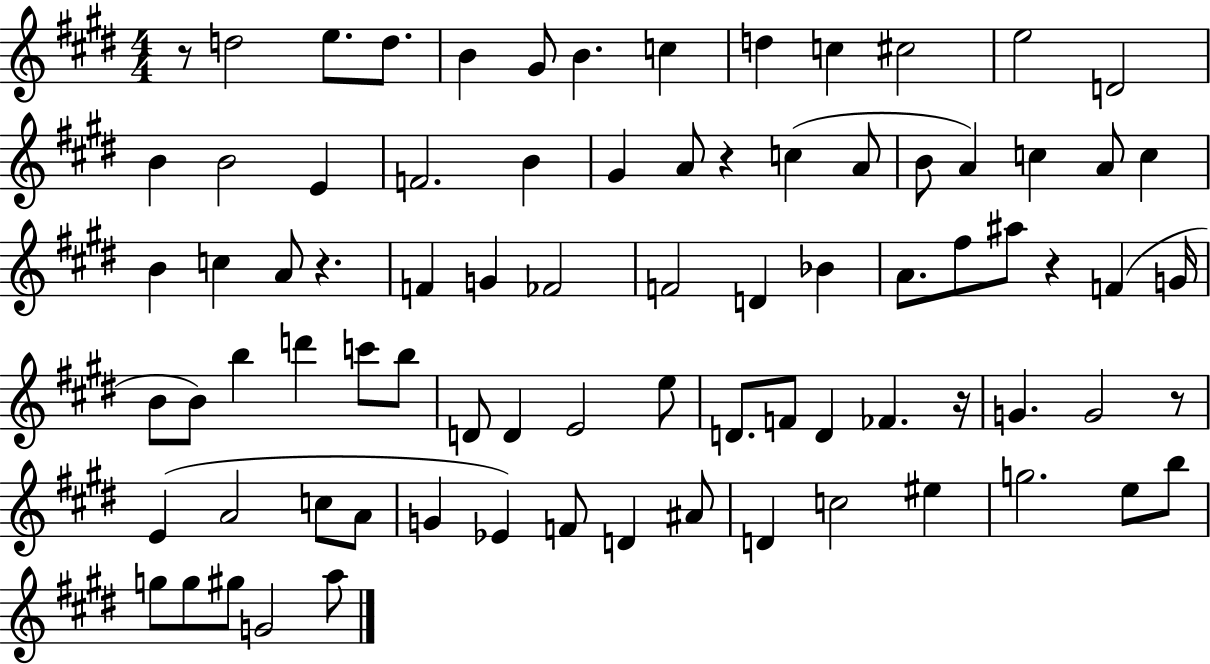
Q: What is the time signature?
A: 4/4